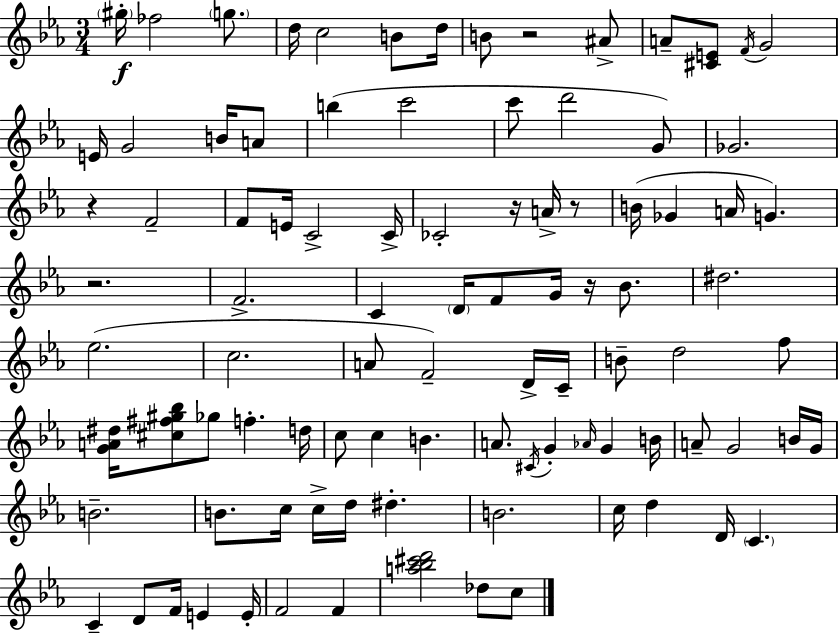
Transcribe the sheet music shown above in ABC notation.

X:1
T:
M:3/4
L:1/8
K:Cm
!f!.^g/2 _f4 =g3/2 | d/2 c4 =B d/2 | =B z4 !accent!^A | !tenuto!=A [^C=E] {/F/2} G4 |
=E/2 G4 =B/2 =A | (=b2 c'4 | c' d'4 G) | _G6 |
z2 !tenuto!F4 | F =E/2 !accent!C4 !accent!C/2 | ._C4 z/2 !accent!=A/2 z | (=B/2 _G2 =A/2 =G3) |
z6 | !accent!F6 | C2 D/2 F G/2 z/2 B3/2 | ^d6 |
(e6 | c6 | =A !tenuto!F4) !accent!D/2 !tenuto!C/2 | !tenuto!=B d4 f |
[G=A^d]/2 [^c^f^gb] _g .=f3 =d/2 | c c2 =B3 | =A3/2 {/^C/2} .G2 {_A/2} G2 =B/2 | !tenuto!=A G4 =B/2 G/2 |
!tenuto!=B6 | =B3/2 c/2 !accent!c/2 d/2 .^d3 | =B6 | c/2 d2 D/2 C3 |
!tenuto!C2 D F/2 =E2 .=E/2 | F4 F2 | [=ab^c'd']4 _d =c |]